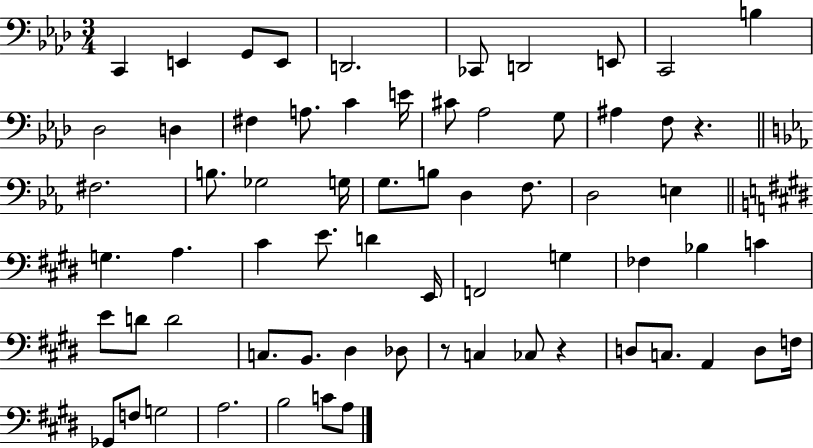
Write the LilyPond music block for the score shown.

{
  \clef bass
  \numericTimeSignature
  \time 3/4
  \key aes \major
  c,4 e,4 g,8 e,8 | d,2. | ces,8 d,2 e,8 | c,2 b4 | \break des2 d4 | fis4 a8. c'4 e'16 | cis'8 aes2 g8 | ais4 f8 r4. | \break \bar "||" \break \key ees \major fis2. | b8. ges2 g16 | g8. b8 d4 f8. | d2 e4 | \break \bar "||" \break \key e \major g4. a4. | cis'4 e'8. d'4 e,16 | f,2 g4 | fes4 bes4 c'4 | \break e'8 d'8 d'2 | c8. b,8. dis4 des8 | r8 c4 ces8 r4 | d8 c8. a,4 d8 f16 | \break ges,8 f8 g2 | a2. | b2 c'8 a8 | \bar "|."
}